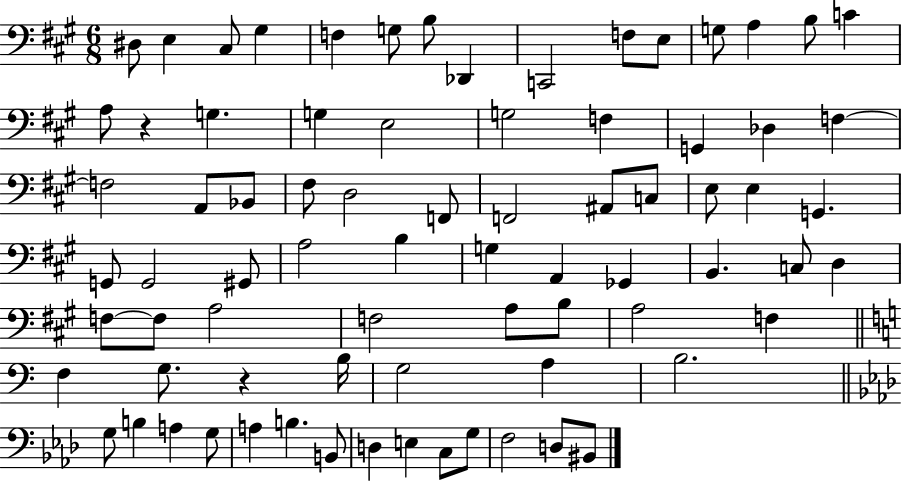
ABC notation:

X:1
T:
M:6/8
L:1/8
K:A clef=bass
^D, E,2 C, G,2 | =F,2 =G, B, _D,,2 | =C,,4 =F, E, | =G, A,2 B, =C2 |
A, z2 =G,3 | =G,2 E,4 | =G,4 =F,2 | =G,,2 _D,2 =F,2- |
=F,4 A,, _B,, | F, D,4 =F,, | =F,,4 ^A,, =C, | E, E,2 =G,,3 |
=G,, =G,,4 ^G,, | A,4 B,2 | =G,2 A,,2 _G,,2 | B,,3 =C, D,2 |
=F,- =F, A,4 | =F,4 A, B, | A,4 =F,2 ||
K:Am clef=bass
F,2 G,3/2 z2 B,/2 | G,4 A,2 | B,6 ||
K:Fm clef=bass
G, =B,2 =A,2 G, | =A,2 =B,3 =B,, | =D,2 =E,2 C, G, | F,4 =D, ^B,, |]